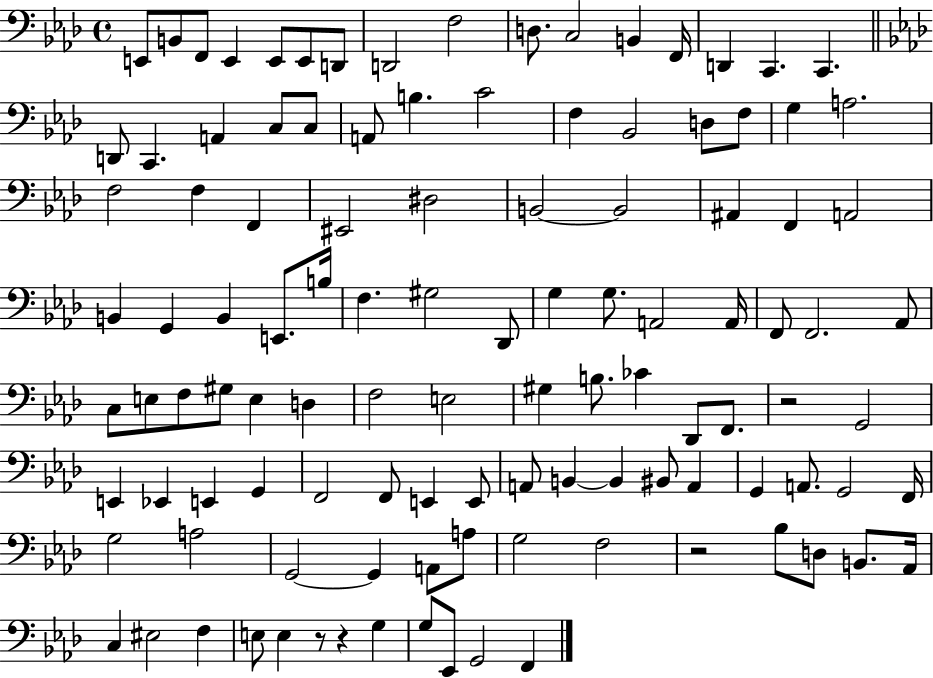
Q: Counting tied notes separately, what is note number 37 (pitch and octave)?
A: B2